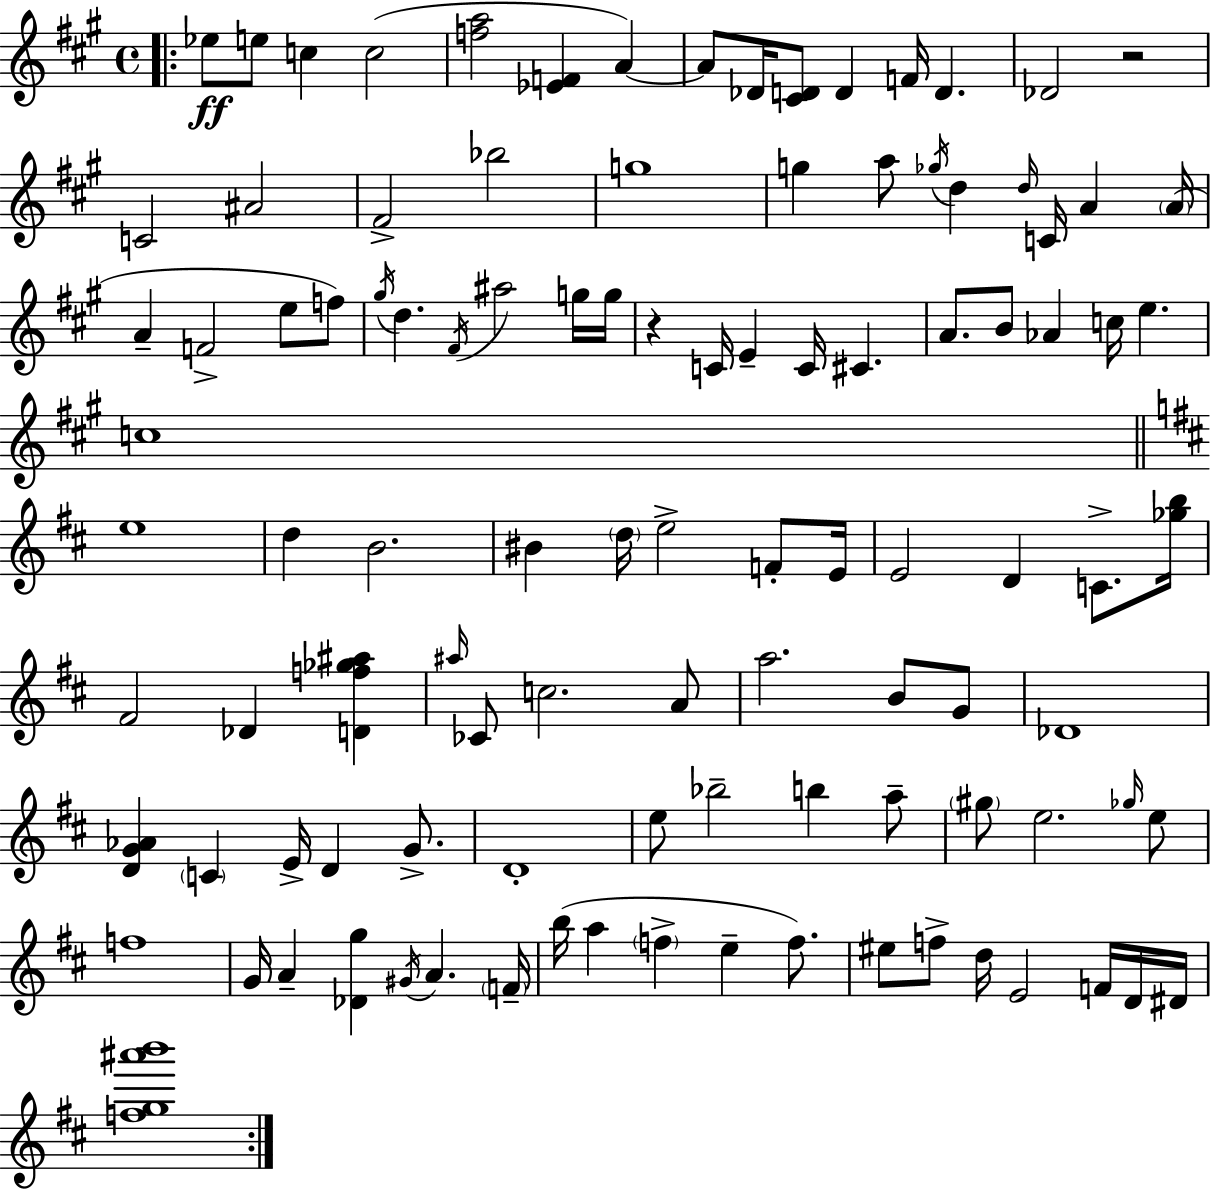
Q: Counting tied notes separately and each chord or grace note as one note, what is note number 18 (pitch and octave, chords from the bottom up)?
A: Bb5